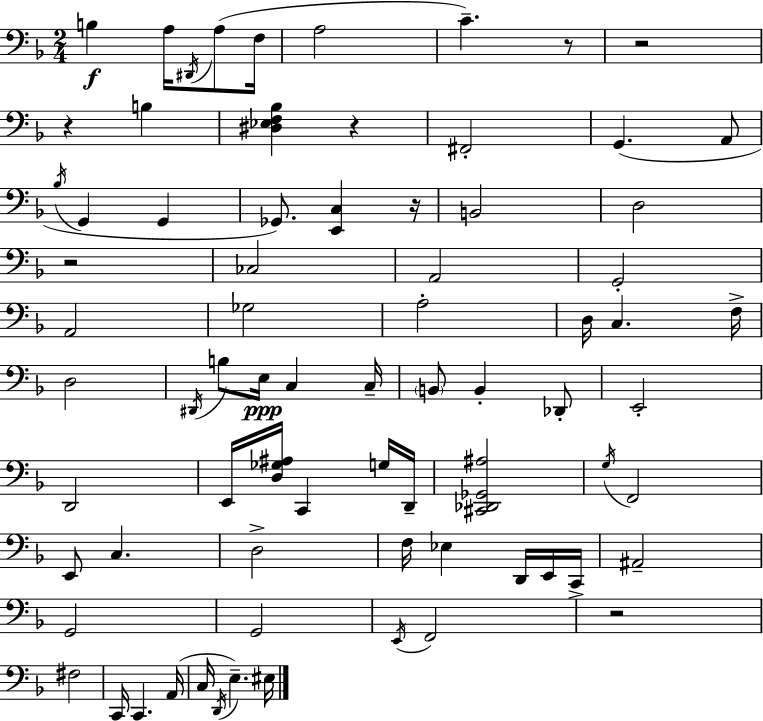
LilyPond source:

{
  \clef bass
  \numericTimeSignature
  \time 2/4
  \key f \major
  b4\f a16 \acciaccatura { dis,16 }( a8 f16 | a2 | c'4.--) r8 | r2 | \break r4 b4 | <dis ees f bes>4 r4 | fis,2-. | g,4.( a,8 | \break \acciaccatura { bes16 } g,4 g,4 | ges,8.) <e, c>4 r16 | b,2 | d2 | \break r2 | ces2 | a,2 | g,2-. | \break a,2 | ges2 | a2-. | d16 c4. f16-> | \break d2 | \acciaccatura { dis,16 } b8 e16\ppp c4 c16-- | \parenthesize b,8 b,4-. des,8-. | e,2-. | \break d,2 | e,16 <d ges ais>16 c,4 g16 d,16-- | <cis, des, ges, ais>2 | \acciaccatura { g16 } f,2 | \break e,8 c4. | d2-> | f16 ees4 d,16 e,16 c,16-> | ais,2-- | \break g,2 | g,2 | \acciaccatura { e,16 } f,2 | r2 | \break fis2 | c,16 c,4. a,16( | c16 \acciaccatura { d,16 }) e4.-- eis16 | \bar "|."
}